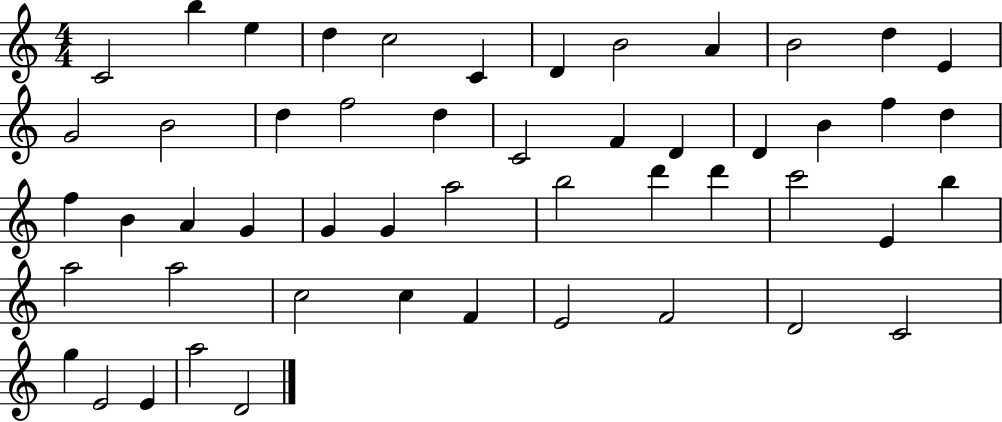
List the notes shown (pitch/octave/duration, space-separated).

C4/h B5/q E5/q D5/q C5/h C4/q D4/q B4/h A4/q B4/h D5/q E4/q G4/h B4/h D5/q F5/h D5/q C4/h F4/q D4/q D4/q B4/q F5/q D5/q F5/q B4/q A4/q G4/q G4/q G4/q A5/h B5/h D6/q D6/q C6/h E4/q B5/q A5/h A5/h C5/h C5/q F4/q E4/h F4/h D4/h C4/h G5/q E4/h E4/q A5/h D4/h